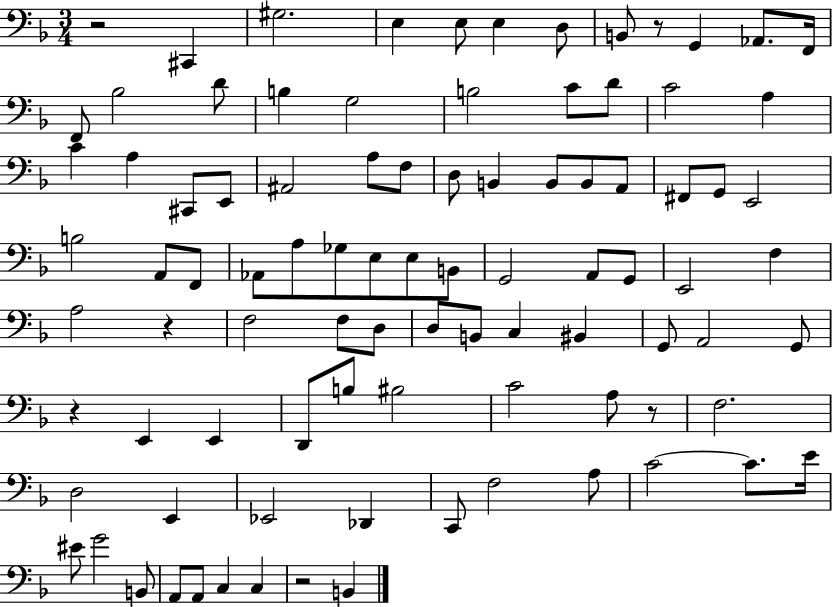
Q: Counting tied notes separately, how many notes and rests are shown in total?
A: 92